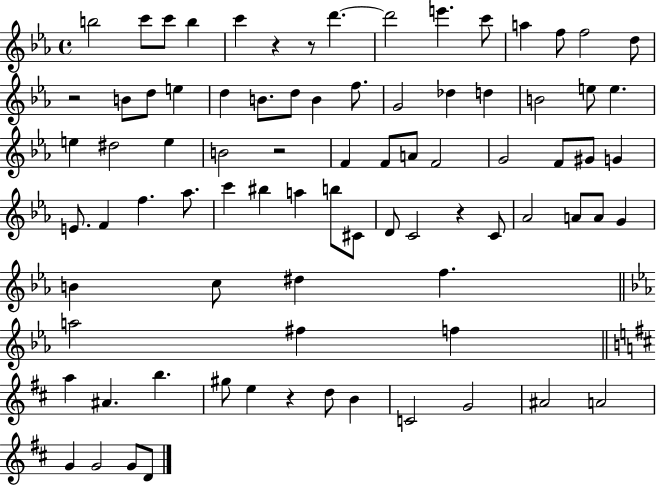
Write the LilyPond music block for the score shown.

{
  \clef treble
  \time 4/4
  \defaultTimeSignature
  \key ees \major
  b''2 c'''8 c'''8 b''4 | c'''4 r4 r8 d'''4.~ | d'''2 e'''4. c'''8 | a''4 f''8 f''2 d''8 | \break r2 b'8 d''8 e''4 | d''4 b'8. d''8 b'4 f''8. | g'2 des''4 d''4 | b'2 e''8 e''4. | \break e''4 dis''2 e''4 | b'2 r2 | f'4 f'8 a'8 f'2 | g'2 f'8 gis'8 g'4 | \break e'8. f'4 f''4. aes''8. | c'''4 bis''4 a''4 b''8 cis'8 | d'8 c'2 r4 c'8 | aes'2 a'8 a'8 g'4 | \break b'4 c''8 dis''4 f''4. | \bar "||" \break \key c \minor a''2 fis''4 f''4 | \bar "||" \break \key d \major a''4 ais'4. b''4. | gis''8 e''4 r4 d''8 b'4 | c'2 g'2 | ais'2 a'2 | \break g'4 g'2 g'8 d'8 | \bar "|."
}